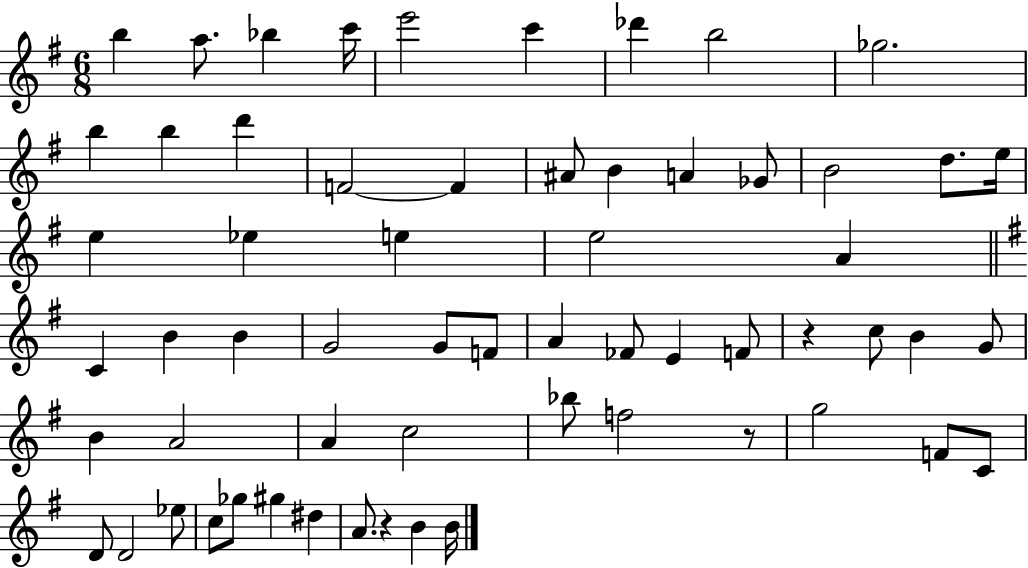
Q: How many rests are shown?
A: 3